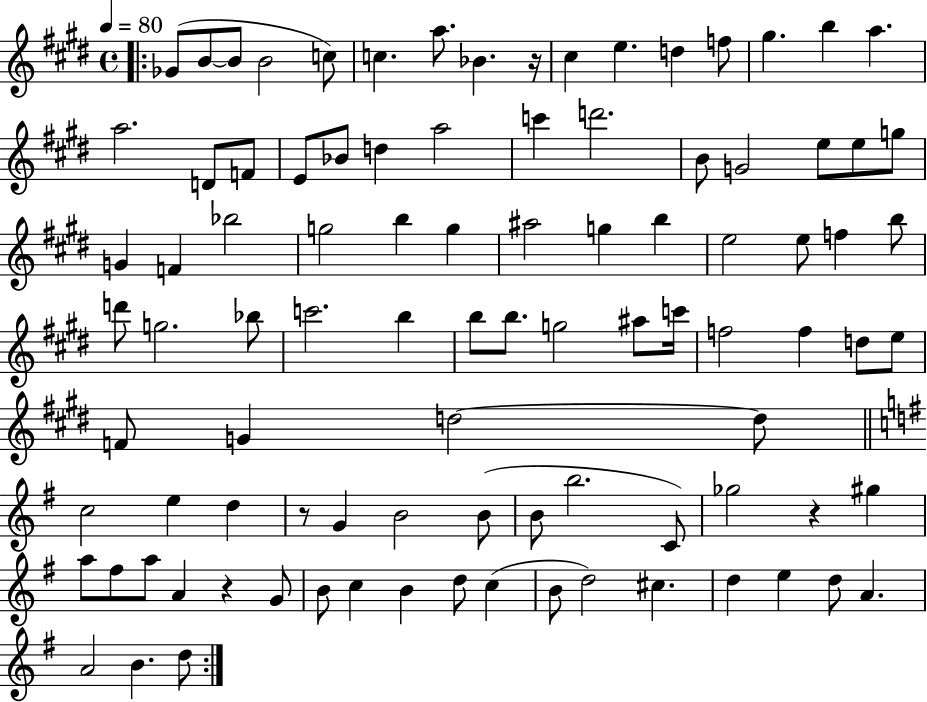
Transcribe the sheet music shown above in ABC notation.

X:1
T:
M:C
L:1/8
Q:1/4=80
K:E
|: (_G B- B B4 =c) | =c3 a3/2 _B3 z/2 | c2 e3 =d2 =f | g3 b2 a3 |
a6 =D =F | E _B =d2 a4 | =c'2 =d'6 | B =G4 e e =g |
=G2 =F2 _b4 | =g4 b2 =g2 | ^a4 =g2 b2 | e4 e =f2 b |
=d' =g6 _b | =c'6 b2 | b b3/2 =g4 ^a =c'/2 | =f4 =f2 =d e |
=F =G2 =d4- =d ||
K:Em
c4 e2 d2 | z G2 B4 (B | B b6 C) | _g4 z2 ^g2 |
a f a A2 z2 G | B c2 B2 d (c2 | B d4) ^c3 | d2 e2 d A3 |
A4 B3 d :|